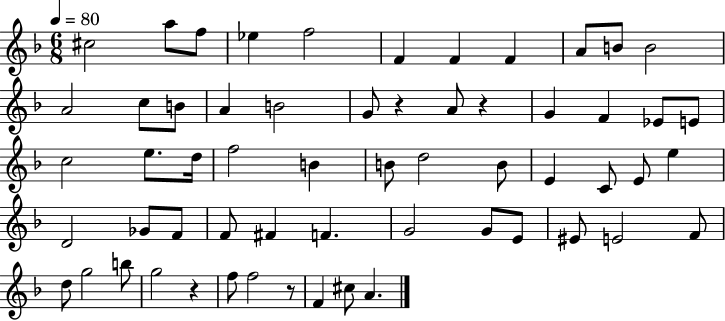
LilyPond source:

{
  \clef treble
  \numericTimeSignature
  \time 6/8
  \key f \major
  \tempo 4 = 80
  cis''2 a''8 f''8 | ees''4 f''2 | f'4 f'4 f'4 | a'8 b'8 b'2 | \break a'2 c''8 b'8 | a'4 b'2 | g'8 r4 a'8 r4 | g'4 f'4 ees'8 e'8 | \break c''2 e''8. d''16 | f''2 b'4 | b'8 d''2 b'8 | e'4 c'8 e'8 e''4 | \break d'2 ges'8 f'8 | f'8 fis'4 f'4. | g'2 g'8 e'8 | eis'8 e'2 f'8 | \break d''8 g''2 b''8 | g''2 r4 | f''8 f''2 r8 | f'4 cis''8 a'4. | \break \bar "|."
}